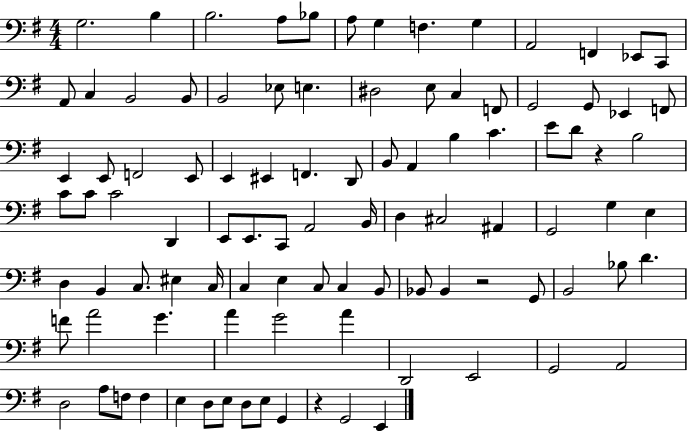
G3/h. B3/q B3/h. A3/e Bb3/e A3/e G3/q F3/q. G3/q A2/h F2/q Eb2/e C2/e A2/e C3/q B2/h B2/e B2/h Eb3/e E3/q. D#3/h E3/e C3/q F2/e G2/h G2/e Eb2/q F2/e E2/q E2/e F2/h E2/e E2/q E#2/q F2/q. D2/e B2/e A2/q B3/q C4/q. E4/e D4/e R/q B3/h C4/e C4/e C4/h D2/q E2/e E2/e. C2/e A2/h B2/s D3/q C#3/h A#2/q G2/h G3/q E3/q D3/q B2/q C3/e. E#3/q C3/s C3/q E3/q C3/e C3/q B2/e Bb2/e Bb2/q R/h G2/e B2/h Bb3/e D4/q. F4/e A4/h G4/q. A4/q G4/h A4/q D2/h E2/h G2/h A2/h D3/h A3/e F3/e F3/q E3/q D3/e E3/e D3/e E3/e G2/q R/q G2/h E2/q